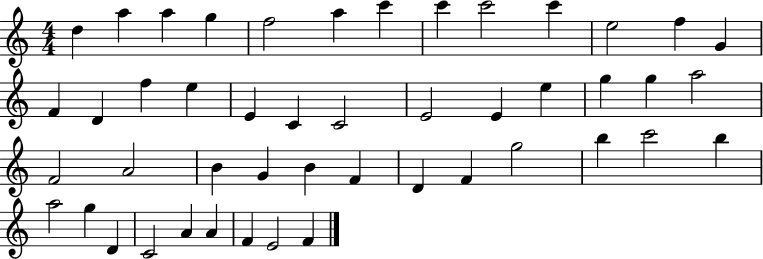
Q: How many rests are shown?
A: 0